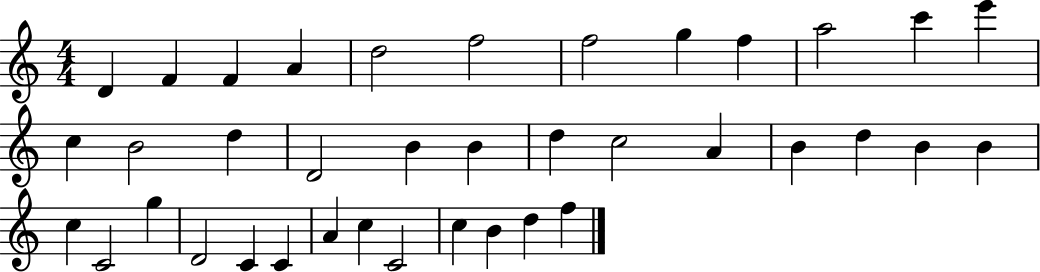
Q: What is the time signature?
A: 4/4